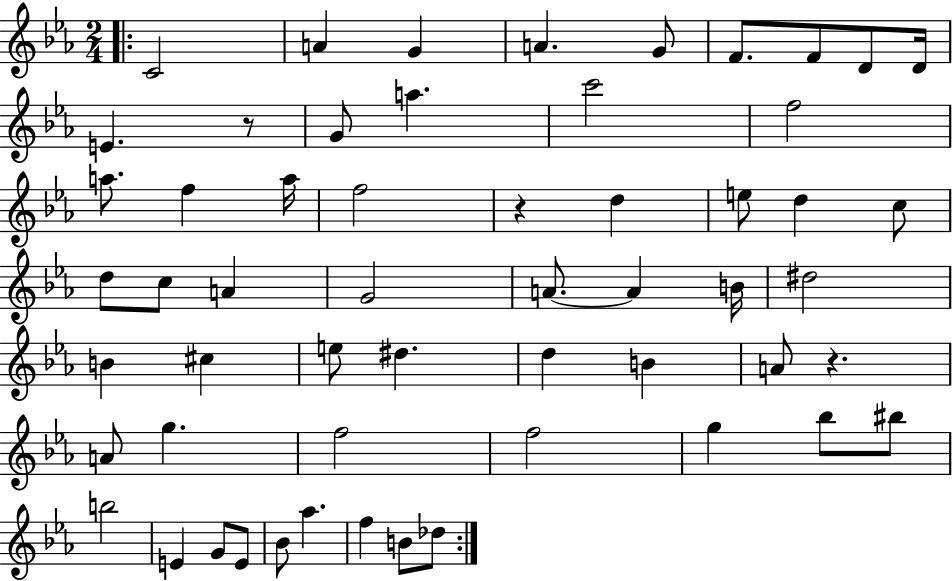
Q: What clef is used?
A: treble